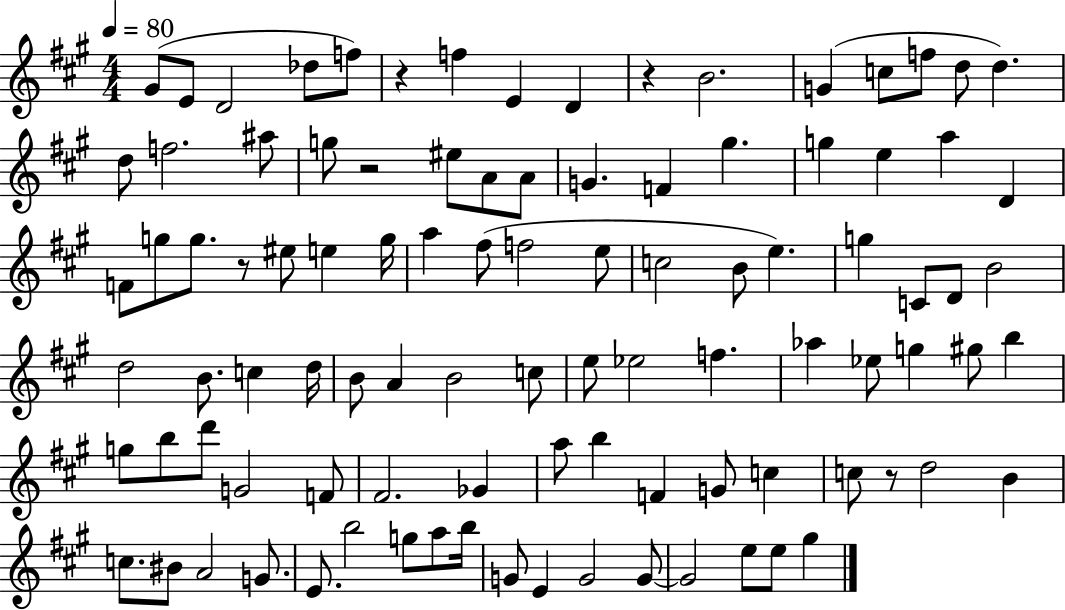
G#4/e E4/e D4/h Db5/e F5/e R/q F5/q E4/q D4/q R/q B4/h. G4/q C5/e F5/e D5/e D5/q. D5/e F5/h. A#5/e G5/e R/h E#5/e A4/e A4/e G4/q. F4/q G#5/q. G5/q E5/q A5/q D4/q F4/e G5/e G5/e. R/e E#5/e E5/q G5/s A5/q F#5/e F5/h E5/e C5/h B4/e E5/q. G5/q C4/e D4/e B4/h D5/h B4/e. C5/q D5/s B4/e A4/q B4/h C5/e E5/e Eb5/h F5/q. Ab5/q Eb5/e G5/q G#5/e B5/q G5/e B5/e D6/e G4/h F4/e F#4/h. Gb4/q A5/e B5/q F4/q G4/e C5/q C5/e R/e D5/h B4/q C5/e. B#4/e A4/h G4/e. E4/e. B5/h G5/e A5/e B5/s G4/e E4/q G4/h G4/e G4/h E5/e E5/e G#5/q